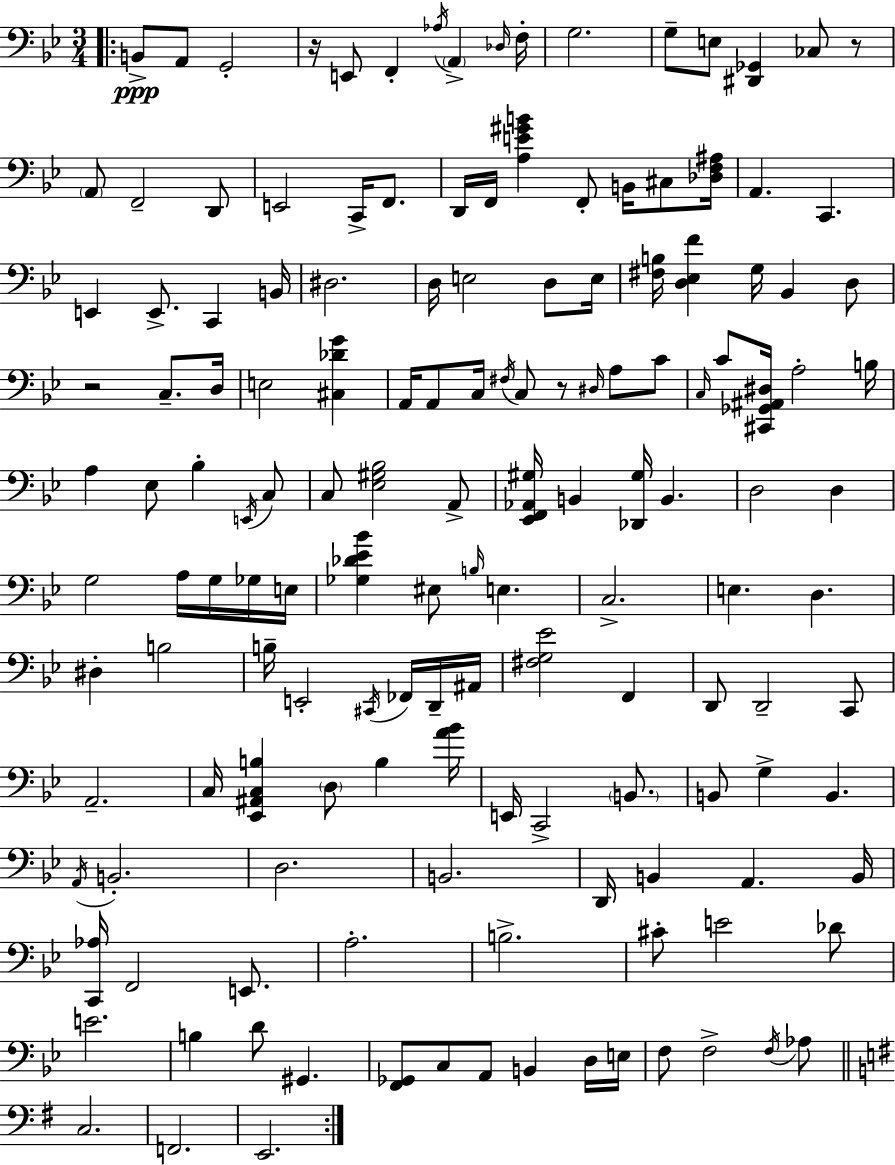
B2/e A2/e G2/h R/s E2/e F2/q {Ab3/s} A2/q {Db3/s} F3/s G3/h. G3/e E3/e [D#2,Gb2]/q Cb3/e R/e A2/e F2/h D2/e E2/h C2/s F2/e. D2/s F2/s [A3,E4,G#4,B4]/q F2/e B2/s C#3/e [Db3,F3,A#3]/s A2/q. C2/q. E2/q E2/e. C2/q B2/s D#3/h. D3/s E3/h D3/e E3/s [F#3,B3]/s [D3,Eb3,F4]/q G3/s Bb2/q D3/e R/h C3/e. D3/s E3/h [C#3,Db4,G4]/q A2/s A2/e C3/s {F#3/s} C3/e R/e {D#3/s} A3/e C4/e {C3/s} C4/e [C#2,Gb2,A#2,D#3]/s A3/h B3/s A3/q Eb3/e Bb3/q {E2/s} C3/e C3/e [Eb3,G#3,Bb3]/h A2/e [Eb2,F2,Ab2,G#3]/s B2/q [Db2,G#3]/s B2/q. D3/h D3/q G3/h A3/s G3/s Gb3/s E3/s [Gb3,Db4,Eb4,Bb4]/q E#3/e {B3/s} E3/q. C3/h. E3/q. D3/q. D#3/q B3/h B3/s E2/h {C#2/s} Fb2/s D2/s A#2/s [F#3,G3,Eb4]/h F2/q D2/e D2/h C2/e A2/h. C3/s [Eb2,A#2,C3,B3]/q D3/e B3/q [A4,Bb4]/s E2/s C2/h B2/e. B2/e G3/q B2/q. {A2/s} B2/h. D3/h. B2/h. D2/s B2/q A2/q. B2/s [C2,Ab3]/s F2/h E2/e. A3/h. B3/h. C#4/e E4/h Db4/e E4/h. B3/q D4/e G#2/q. [F2,Gb2]/e C3/e A2/e B2/q D3/s E3/s F3/e F3/h {F3/s} Ab3/e C3/h. F2/h. E2/h.